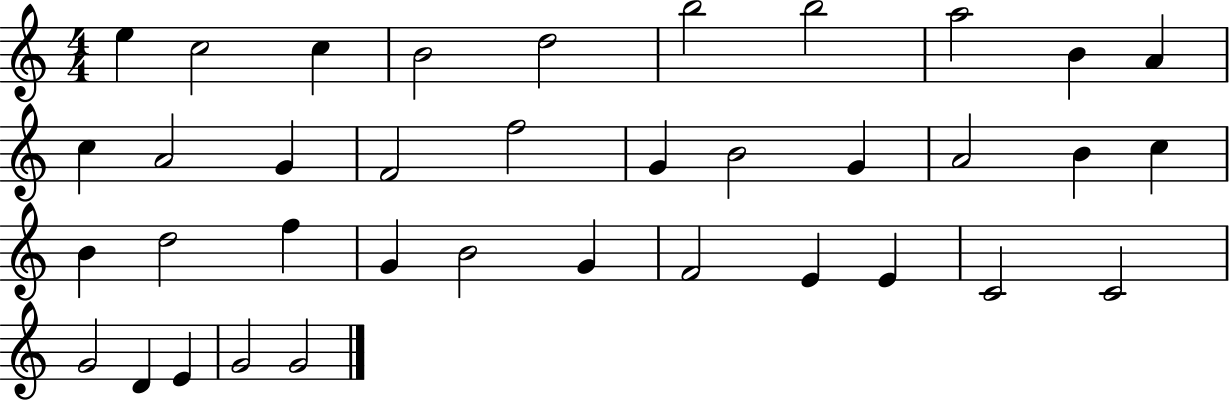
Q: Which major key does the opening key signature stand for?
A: C major